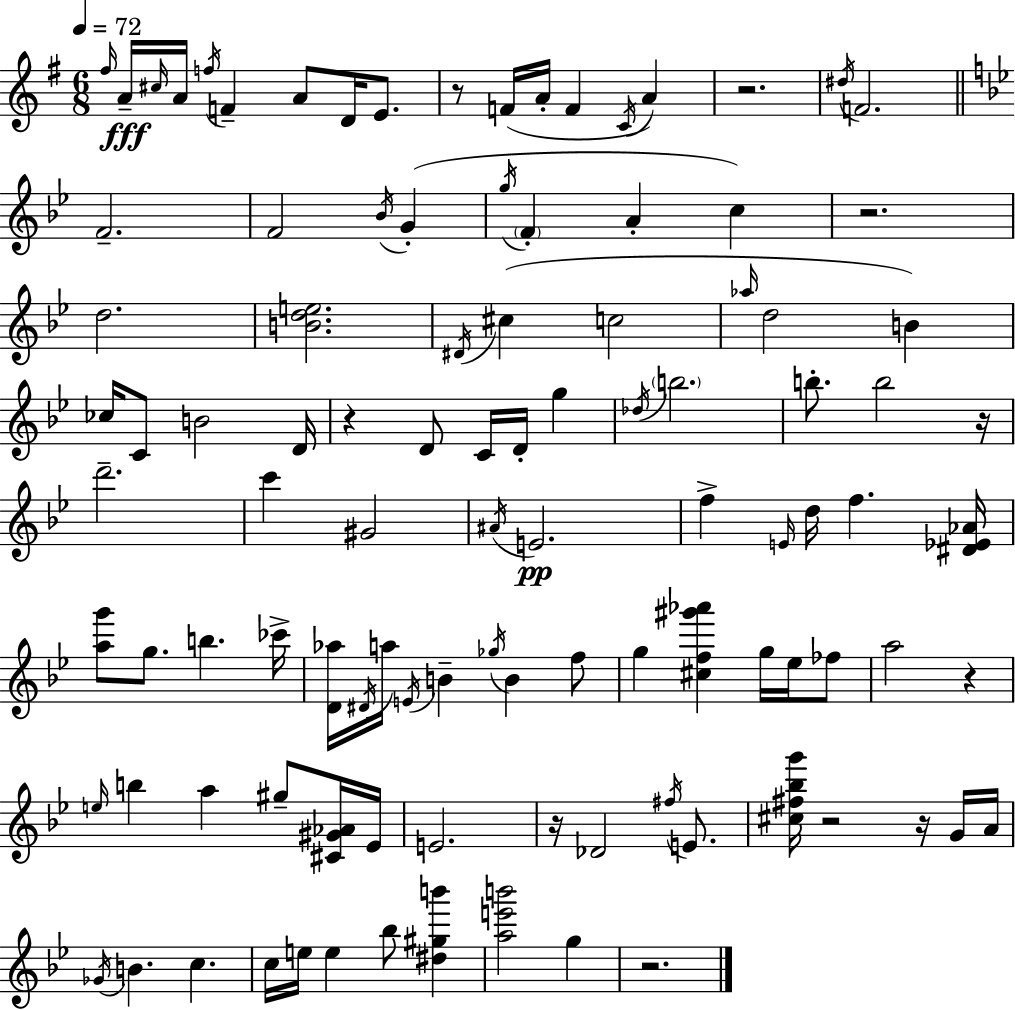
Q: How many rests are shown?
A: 10